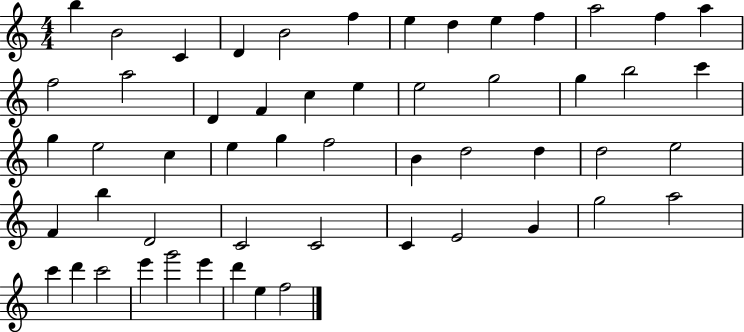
X:1
T:
M:4/4
L:1/8
K:C
b2 B4 C2 | D2 B4 f2 | e2 d2 e2 f2 | a4 f2 a2 |
f4 a4 | D2 F2 c2 e2 | e4 g4 | g2 b4 c'2 |
g2 e4 c2 | e2 g2 f4 | B2 d4 d2 | d4 e4 |
F2 b2 D4 | C4 C4 | C2 E4 G2 | g4 a4 |
c'2 d'2 c'4 | e'2 g'4 e'2 | d'2 e2 f4 |]